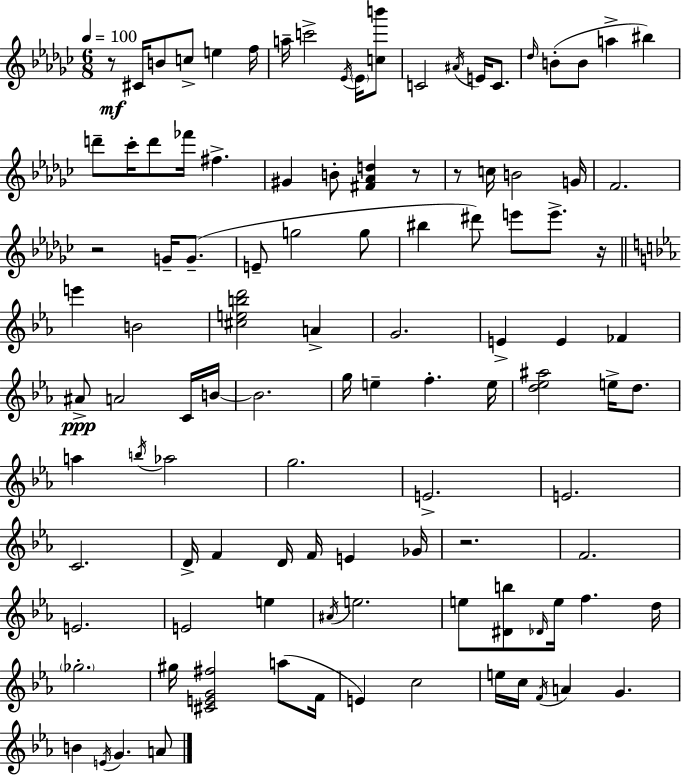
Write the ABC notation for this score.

X:1
T:
M:6/8
L:1/8
Q:1/4=100
K:Ebm
!mf!z ^C/2 =B !accent!=c =e2 f/2 | !tenuto!=a/2 !accent!=c'4 {/E/2} E/2 [=c=b'] | =C4 {/^A/2} =E/2 =C3/2 | {d/2} (.=B =B !accent!=a2 ^b2) |
!tenuto!=d' .c'/2 =d' _f'/2 !accent!^f3 | ^G2 .=B [^FA=d]2 z | z =c/2 =B4 =G/2 | F6 |
z4 !tenuto!=G/2 (!tenuto!=G3/2 | !tenuto!=E =g4 =g | ^b2 ^d') =e' !accent!=e'3/2 z/2 ||
K:Cm
=e'2 =B4 | [^c=e=bd']4 !accent!=A2 | G6 | !accent!=E2 =E2 _F2 |
!ppp!!accent!^A =A4 C/2 =B/2- | =B6 | g/2 !tenuto!=e2 .f3 =e/2 | [de^a]4 !accent!=e/2 d3/2 |
=a2 {/=b/2} _a4 | g6 | !accent!=E6 | =E6 |
C6 | !accent!D/2 F2 D/2 F/2 =E2 _G/2 | z6 | F6 |
=E6 | =E4 =e2 | {/^A/2} =e6 | =e [^D=b] {_D/2} =e/2 f3 =d/2 |
._g6 | ^g/2 [^C=E=G^f]4 (=a =F/2 | =E2) c4 | =e/2 c/2 {/F/2} =A2 G3 |
=B2 {/=E/2} G3 =A |]